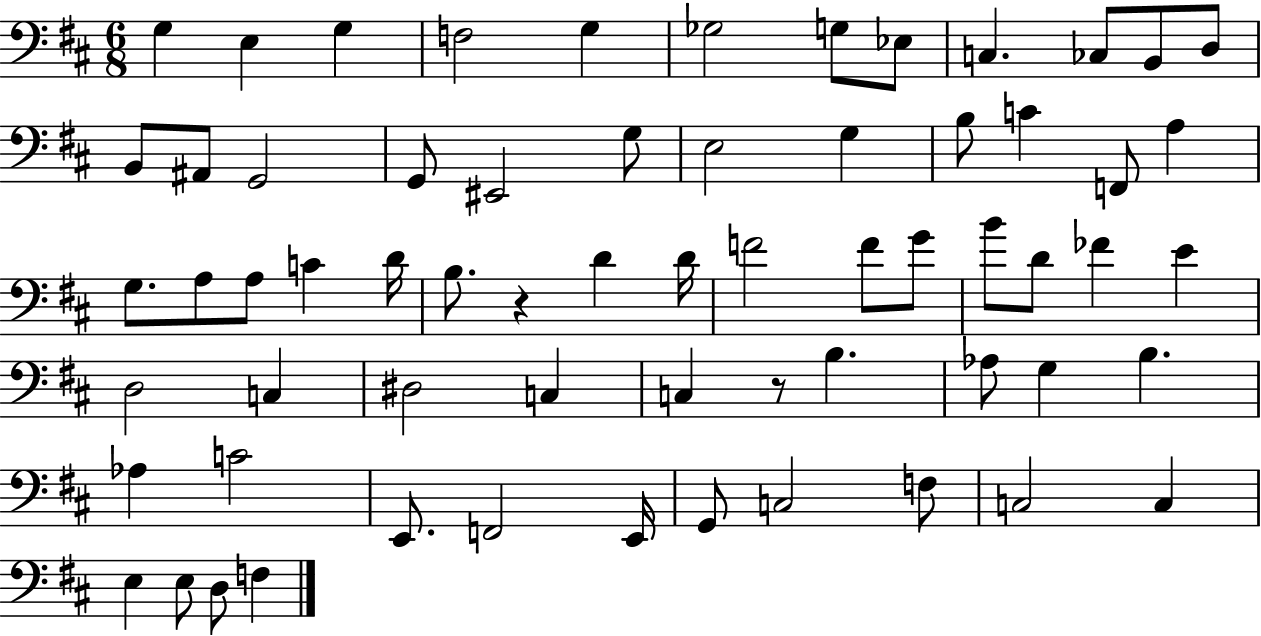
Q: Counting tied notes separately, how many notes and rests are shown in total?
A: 64